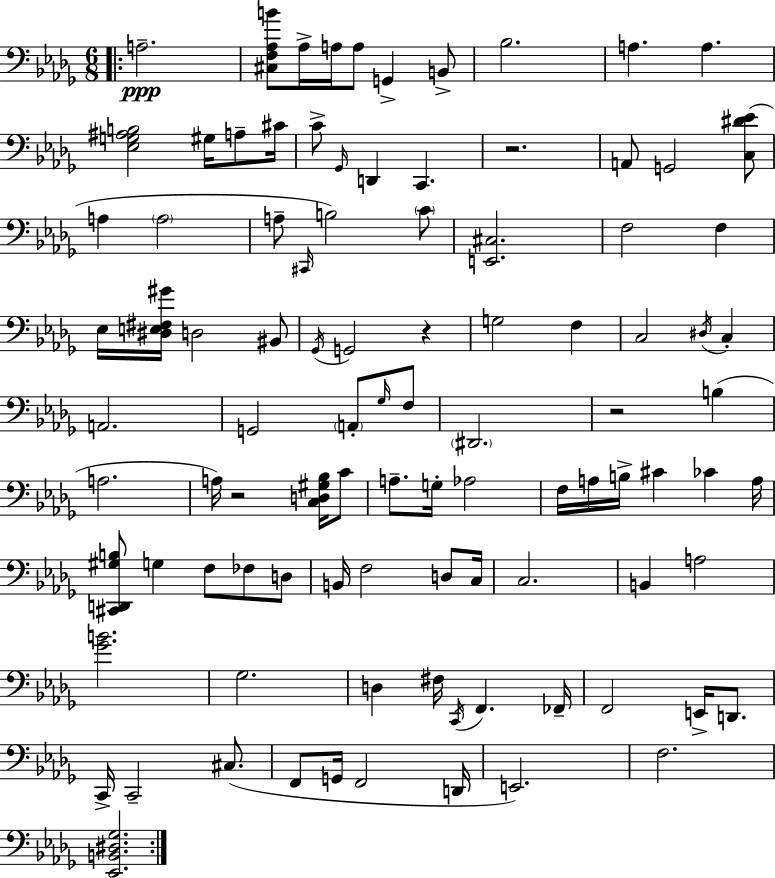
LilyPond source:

{
  \clef bass
  \numericTimeSignature
  \time 6/8
  \key bes \minor
  \repeat volta 2 { \bar ".|:" a2.--\ppp | <cis f aes b'>8 aes16-> a16 a8 g,4-> b,8-> | bes2. | a4. a4. | \break <ees g ais b>2 gis16 a8-- cis'16 | c'8-> \grace { ges,16 } d,4 c,4. | r2. | a,8 g,2 <c dis' ees'>8( | \break a4 \parenthesize a2 | a8-- \grace { cis,16 } b2) \parenthesize c'8 | <e, cis>2. | f2 f4 | \break ees16 <dis e fis gis'>16 d2 bis,8 | \acciaccatura { ges,16 } g,2 r4 | g2 f4 | c2 \acciaccatura { dis16 } c4-. | \break a,2. | g,2 \parenthesize a,8-. \grace { ges16 } f8 | \parenthesize dis,2. | r2 b4( | \break a2. | a16) r2 <c d gis bes>16 c'8 | a8.-- g16-. aes2 | f16 a16 b16-> cis'4 ces'4 a16 | \break <cis, d, gis b>8 g4 f8 fes8 d8 | b,16 f2 d8 c16 | c2. | b,4 a2 | \break <ges' b'>2. | ges2. | d4 fis16 \acciaccatura { c,16 } f,4. fes,16-- | f,2 e,16-> d,8. | \break c,16-> c,2-- cis8.( | f,8 g,16 f,2 d,16 | e,2.) | f2. | \break <ees, b, dis ges>2. | }
}